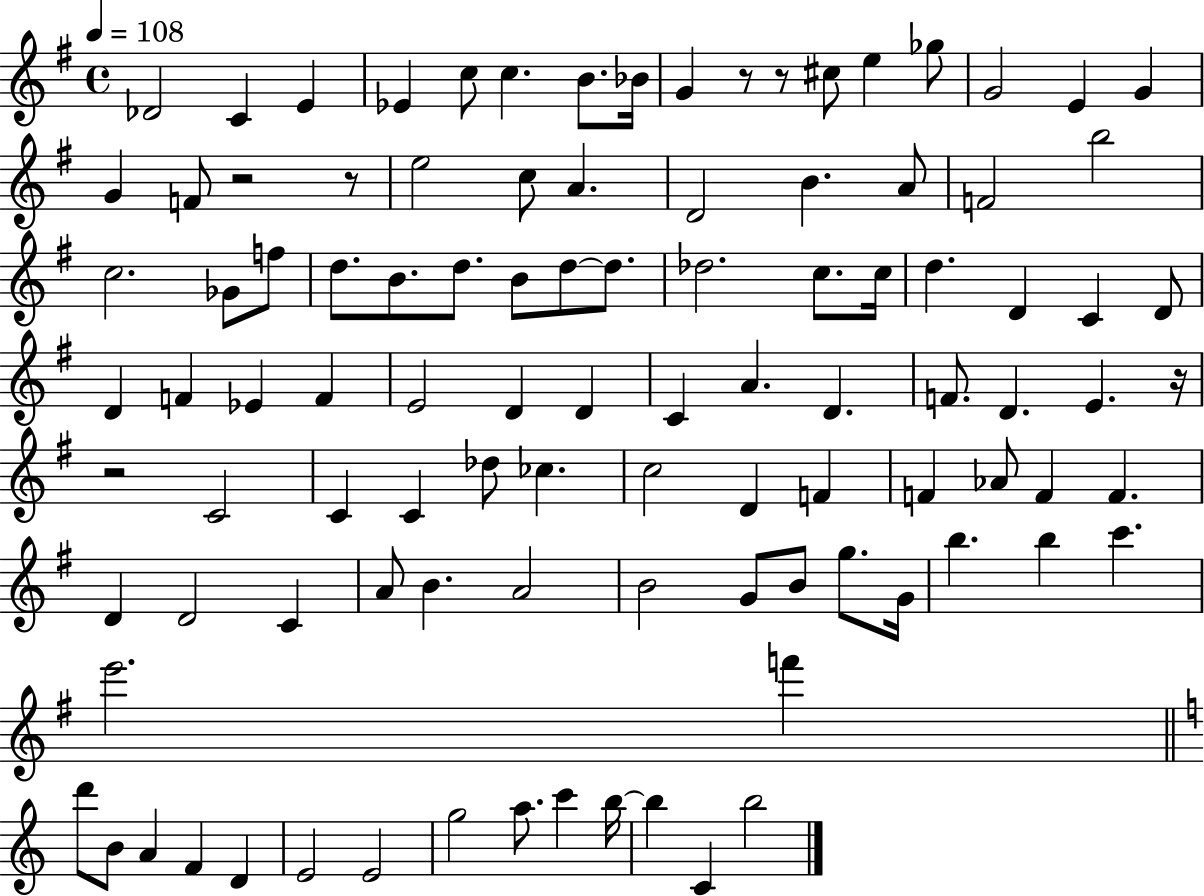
X:1
T:
M:C
L:1/8
Q:1/4=108
K:G
_D4 C2 E2 | _E2 c c3 B3/2 _B/2 | G2 z z ^c e2 _g | G4 E2 G2 |
G2 =F z4 z | e4 c A3 | D4 B3 A | =F4 b4 |
c6 _G =f | d3/2 B3/2 d3/2 B d- d3/2 | _d6 c3/2 c/2 | d3 D2 C2 D |
D2 =F2 _E2 =F2 | E4 D2 D2 | C2 A3 D3 | =F3/2 D3 E3 z/2 |
z4 C4 | C2 C2 _d _c3 | c4 D2 =F2 | =F2 _A =F2 =F3 |
D2 D4 C2 | A B3 A4 | B4 G B g3/2 G/2 | b3 b2 c'3 |
e'6 =f'2 ||
K:C
d' B A2 F2 D2 | E4 E4 | g4 a3/2 c'2 b/2- | b2 C2 b4 |]